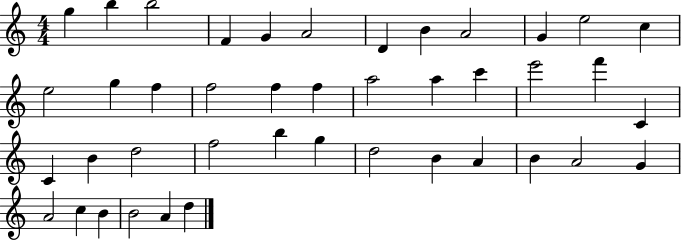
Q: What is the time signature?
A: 4/4